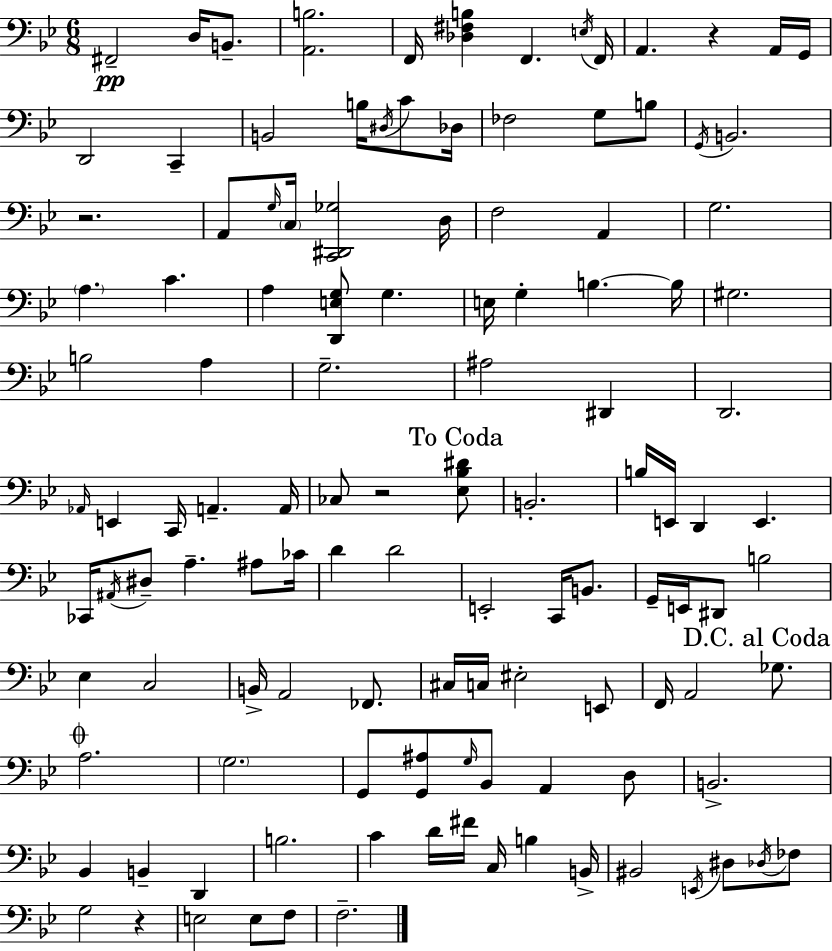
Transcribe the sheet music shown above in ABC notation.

X:1
T:
M:6/8
L:1/8
K:Gm clef=bass
!pp!!tenuto!^F,,4 D,/2 !tenuto!=B,,3/2 | [A,,=B,]6 | F,,/2 [_D,^F,=B,]2 =F,,3 {/=E,/2} =F,,/2 | A,,3 z2 A,,/2 G,,/2 |
D,,4 !tenuto!C,,2 | =B,,4 =B,/2 {/^D,/2} C _D,/2 | _F,4 G, =B, | {/G,,/2} =B,,6 |
z6 | A,, {G,/2} C,/2 [C,,^D,,_G,]4 =D,/2 | F,4 A,,2 | G,6 |
A,3 C3 | A,2 [D,,=E,G,] G,3 | =E,/2 .G,2 =B,3- =B,/2 | ^G,6 |
=B,4 A,2 | !tenuto!G,6 | ^A,4 ^D,,2 | D,,6 |
{_A,,/2} =E,,2 C,,/2 !tenuto!=A,,3 =A,,/2 | _C, z4 [E,B,^D] "^To Coda"| .=B,,6 | =B,/2 =E,,/2 D,,2 =E,,3 |
_C,,/2 {/^A,,/2} !tenuto!^D, !tenuto!=A,3 ^A, _C/2 | D2 D4 | .=E,,4 C,,/2 =B,,3/2 | !tenuto!G,,/2 =E,,/2 ^D,, =B,4 |
E,2 C,4 | !accent!=B,,/2 A,,4 _F,,3/2 | ^C,/2 =C,/2 .^E,4 =E,, | F,,/2 A,,4 _G,3/2 "^D.C. al Coda"|
!coda!A,6 | G,6 | G,, [G,,^A,] {G,/2} B,, =A,,2 D, | !accent!=B,,6 |
B,,2 !tenuto!=B,,2 D,,2 | =B,6 | C2 D/2 ^F/2 C,/2 =B,2 !accent!=B,,/2 | ^B,,4 {/=E,,/2} ^D, {/_D,/2} _F, |
G,4 z2 | =E,4 =E, F, | !tenuto!F,6 |]